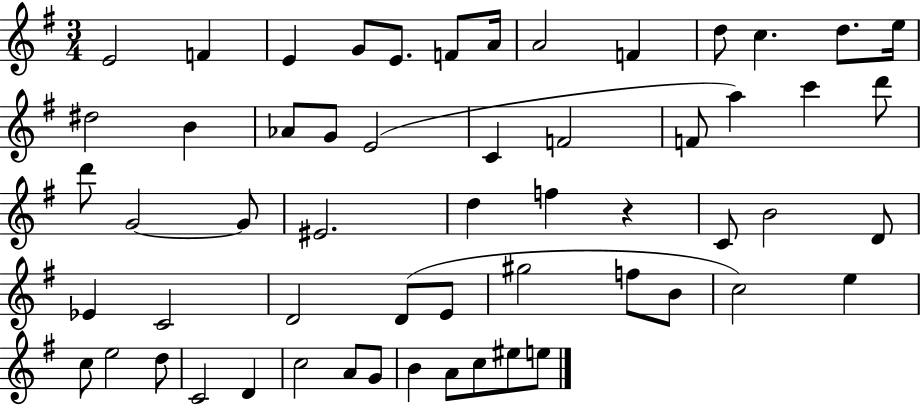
X:1
T:
M:3/4
L:1/8
K:G
E4 =F2 | E2 G E3/2 =F A/2 | A4 =F2 | d c3 d3/2 e/2 |
^d4 B2 | _A G (E4 | C2 =F4 | =F a2) c'2 d' |
d' G4- G | ^E6 | d2 =f2 z2 | C B4 D |
_E2 C4 | D4 (D E | ^g4 =f B | c4) e2 |
c e4 d | C4 D2 | c4 A G | B2 A c ^e =e |]